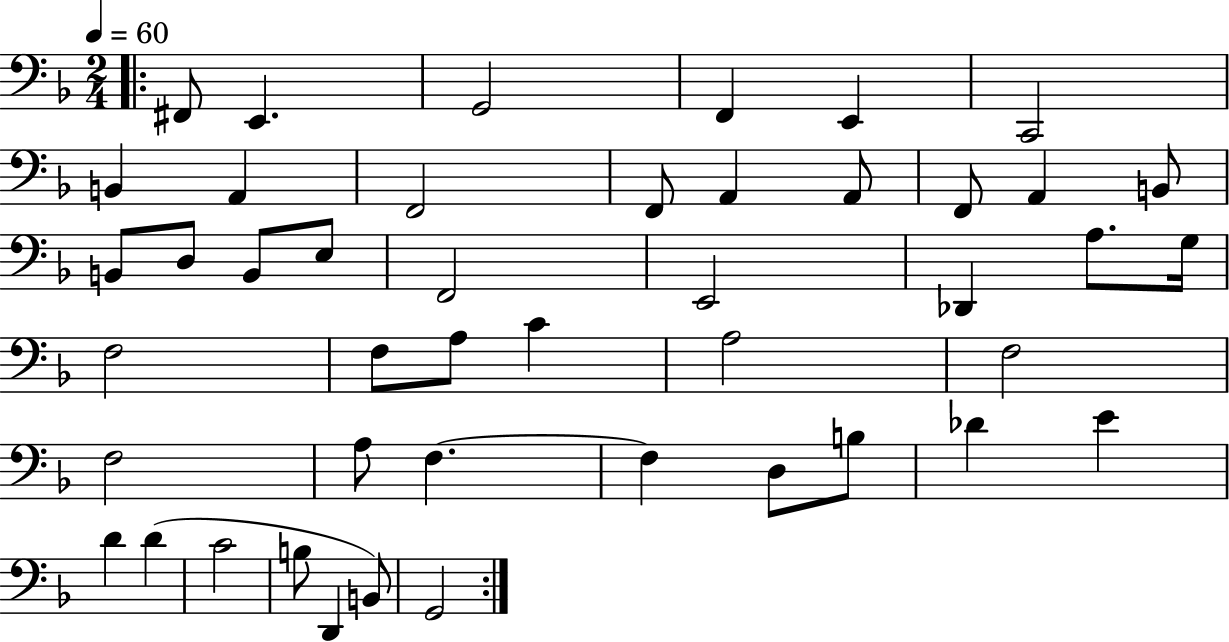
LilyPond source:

{
  \clef bass
  \numericTimeSignature
  \time 2/4
  \key f \major
  \tempo 4 = 60
  \repeat volta 2 { \bar ".|:" fis,8 e,4. | g,2 | f,4 e,4 | c,2 | \break b,4 a,4 | f,2 | f,8 a,4 a,8 | f,8 a,4 b,8 | \break b,8 d8 b,8 e8 | f,2 | e,2 | des,4 a8. g16 | \break f2 | f8 a8 c'4 | a2 | f2 | \break f2 | a8 f4.~ | f4 d8 b8 | des'4 e'4 | \break d'4 d'4( | c'2 | b8 d,4 b,8) | g,2 | \break }
}